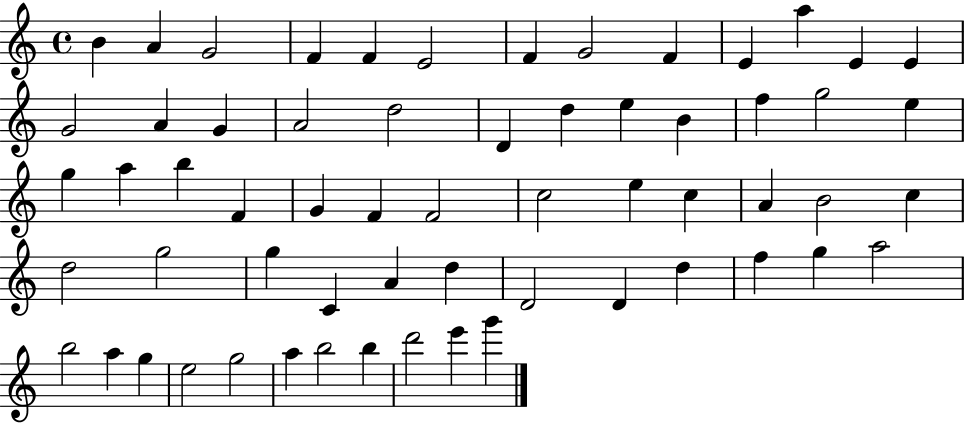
{
  \clef treble
  \time 4/4
  \defaultTimeSignature
  \key c \major
  b'4 a'4 g'2 | f'4 f'4 e'2 | f'4 g'2 f'4 | e'4 a''4 e'4 e'4 | \break g'2 a'4 g'4 | a'2 d''2 | d'4 d''4 e''4 b'4 | f''4 g''2 e''4 | \break g''4 a''4 b''4 f'4 | g'4 f'4 f'2 | c''2 e''4 c''4 | a'4 b'2 c''4 | \break d''2 g''2 | g''4 c'4 a'4 d''4 | d'2 d'4 d''4 | f''4 g''4 a''2 | \break b''2 a''4 g''4 | e''2 g''2 | a''4 b''2 b''4 | d'''2 e'''4 g'''4 | \break \bar "|."
}